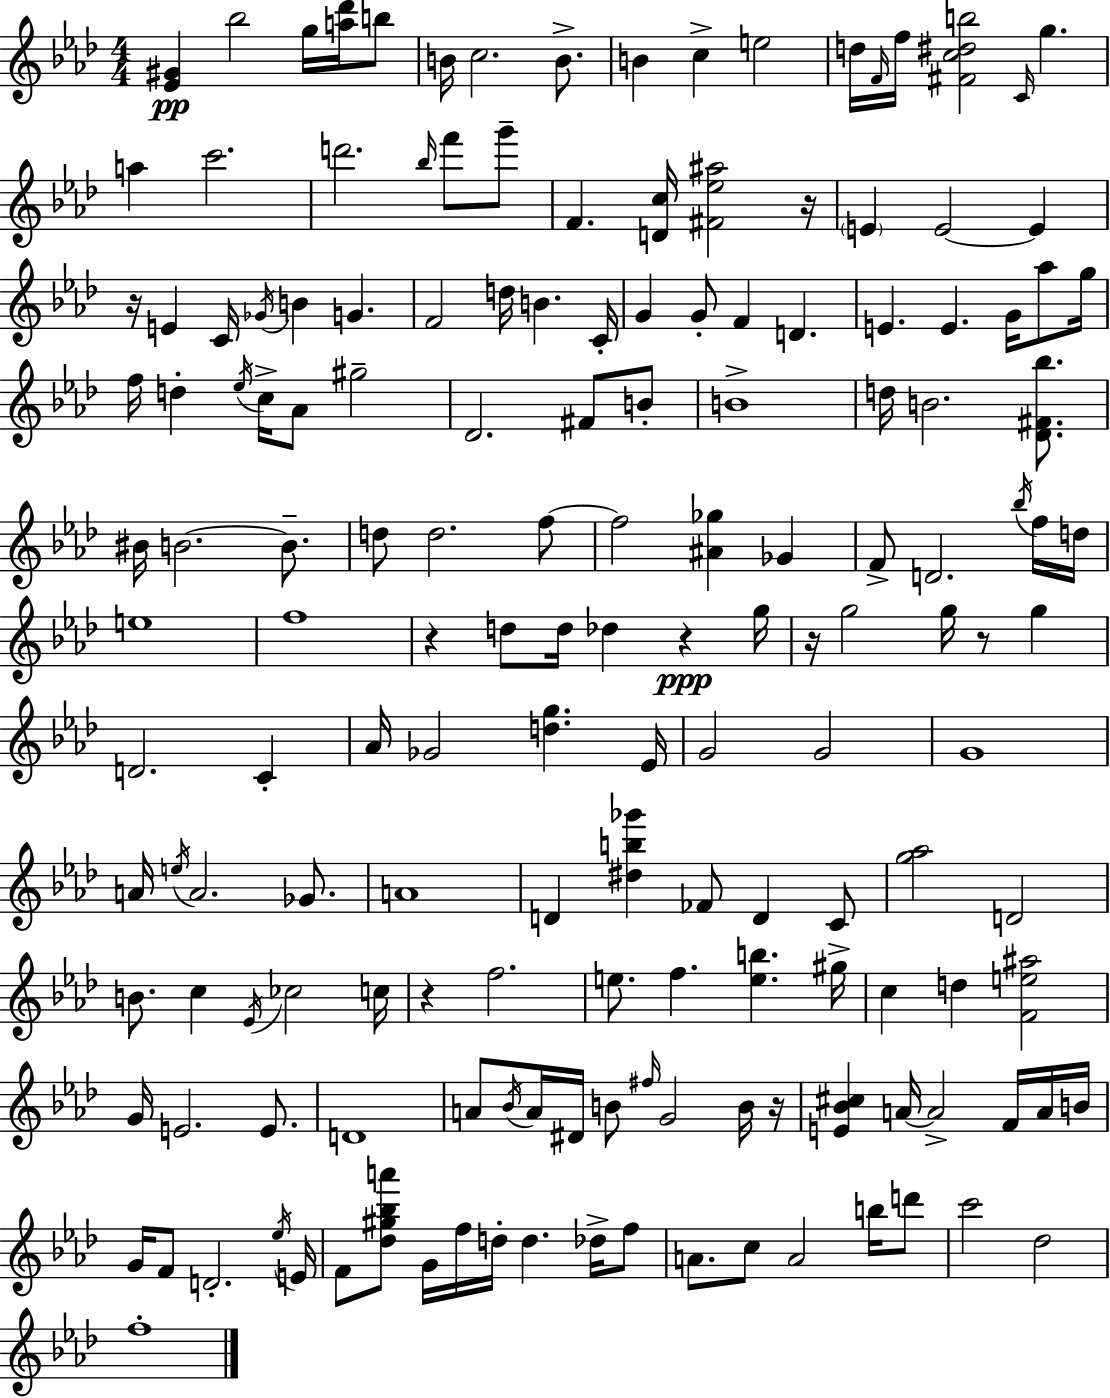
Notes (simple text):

[Eb4,G#4]/q Bb5/h G5/s [A5,Db6]/s B5/e B4/s C5/h. B4/e. B4/q C5/q E5/h D5/s {F4/s} F5/s [F#4,C5,D#5,B5]/h {C4/s} G5/q. A5/q C6/h. D6/h. {Bb5/s} F6/e G6/e F4/q. [D4,C5]/s [F#4,Eb5,A#5]/h R/s E4/q E4/h E4/q R/s E4/q C4/s {Gb4/s} B4/q G4/q. F4/h D5/s B4/q. C4/s G4/q G4/e F4/q D4/q. E4/q. E4/q. G4/s Ab5/e G5/s F5/s D5/q {Eb5/s} C5/s Ab4/e G#5/h Db4/h. F#4/e B4/e B4/w D5/s B4/h. [Db4,F#4,Bb5]/e. B#4/s B4/h. B4/e. D5/e D5/h. F5/e F5/h [A#4,Gb5]/q Gb4/q F4/e D4/h. {Bb5/s} F5/s D5/s E5/w F5/w R/q D5/e D5/s Db5/q R/q G5/s R/s G5/h G5/s R/e G5/q D4/h. C4/q Ab4/s Gb4/h [D5,G5]/q. Eb4/s G4/h G4/h G4/w A4/s {E5/s} A4/h. Gb4/e. A4/w D4/q [D#5,B5,Gb6]/q Fb4/e D4/q C4/e [G5,Ab5]/h D4/h B4/e. C5/q {Eb4/s} Cb5/h C5/s R/q F5/h. E5/e. F5/q. [E5,B5]/q. G#5/s C5/q D5/q [F4,E5,A#5]/h G4/s E4/h. E4/e. D4/w A4/e {Bb4/s} A4/s D#4/s B4/e {F#5/s} G4/h B4/s R/s [E4,Bb4,C#5]/q A4/s A4/h F4/s A4/s B4/s G4/s F4/e D4/h. {Eb5/s} E4/s F4/e [Db5,G#5,Bb5,A6]/e G4/s F5/s D5/s D5/q. Db5/s F5/e A4/e. C5/e A4/h B5/s D6/e C6/h Db5/h F5/w